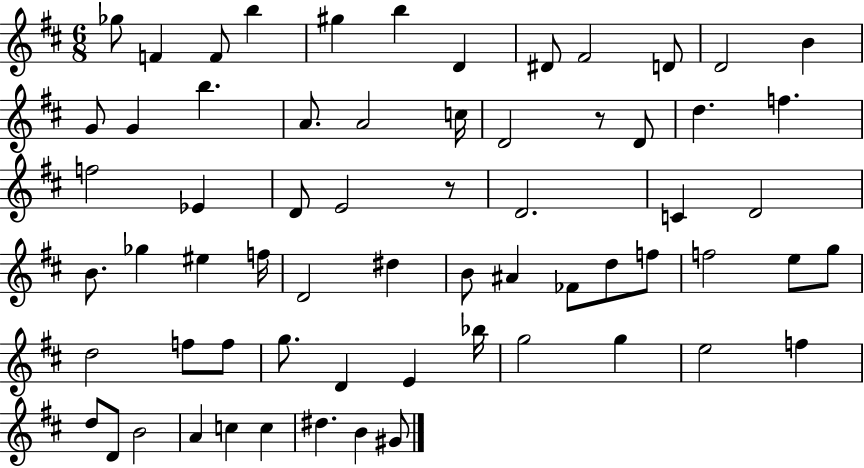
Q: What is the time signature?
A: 6/8